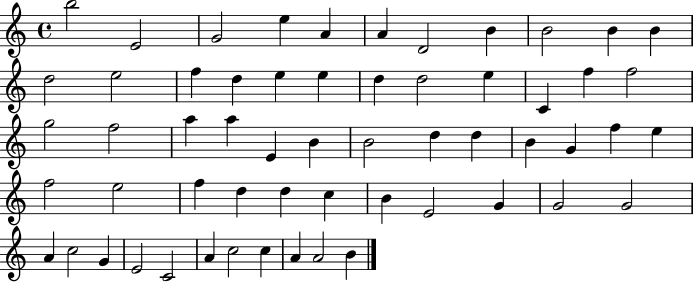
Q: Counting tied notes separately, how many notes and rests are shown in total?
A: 58